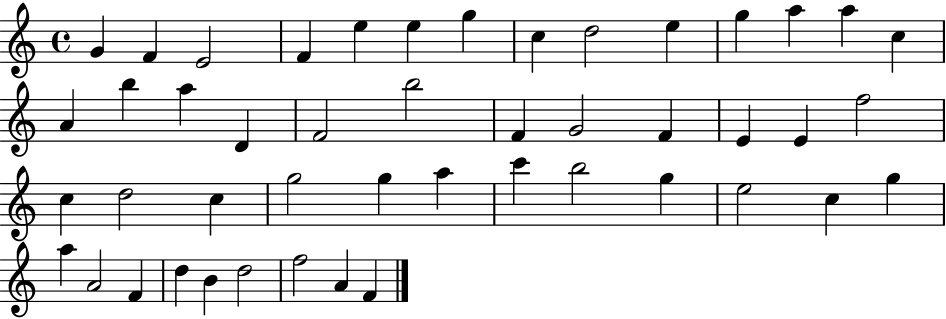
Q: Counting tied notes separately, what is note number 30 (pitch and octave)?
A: G5